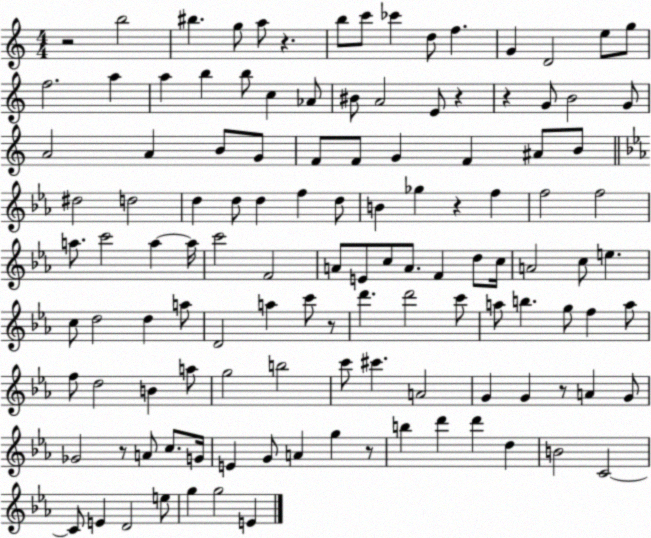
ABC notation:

X:1
T:
M:4/4
L:1/8
K:C
z4 b4 | ^b3 g a z3 | b c' _c'2 d f3 | G2 D4 e g |
f6 a2 | a2 b2 b c2 _A | ^B A4 E z2 | z2 G B4 G |
A4 A2 B G | F F G2 F2 ^A B ||
K:Eb
^d4 =d4 | d2 d d2 f2 d | =B2 _g2 z2 f2 | f4 f4 |
=a3/2 c'4 =a2- =a/2 | c'4 F4 | =A =E c =A3/2 F2 d c/2 | =A4 c =e3 |
c d4 d2 =a | D4 =a2 c' z | d'3 d'4 c' | =a =b3 g f2 =a |
f d4 =B2 =a | g4 =b4 | c' ^c'3 =A4 | G2 G2 z =A2 G |
_G4 z =A c3/2 =G/2 | =E2 G =A2 g2 z | =b2 d'2 d'2 d2 | =B4 C4- |
C =E2 D4 =e | g2 g4 =E2 |]